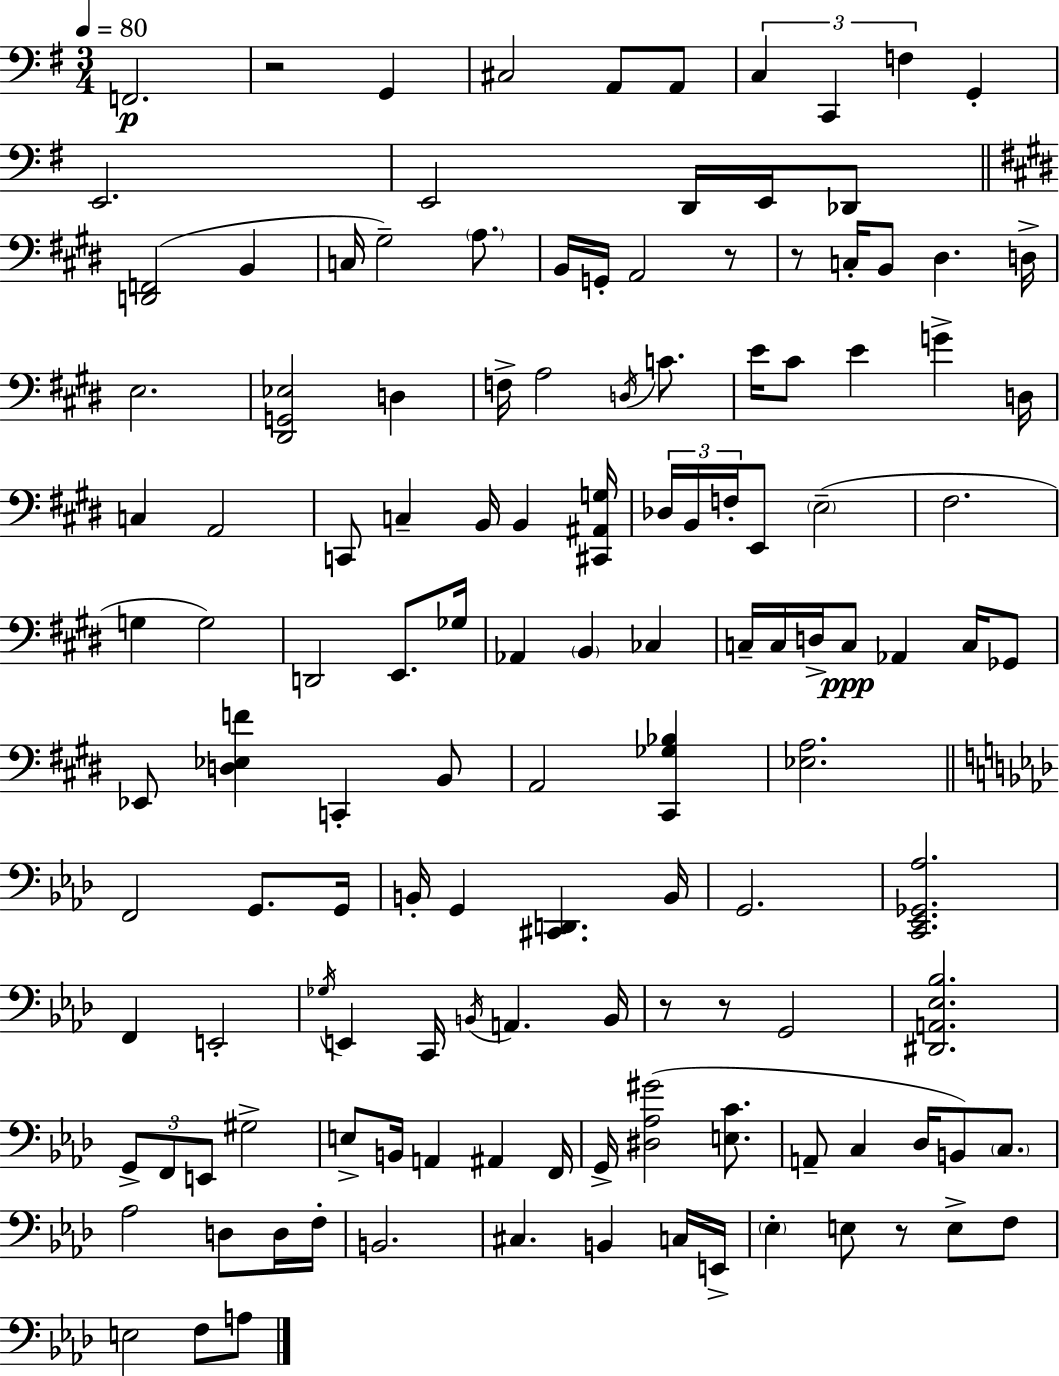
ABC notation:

X:1
T:
M:3/4
L:1/8
Q:1/4=80
K:G clef=bass
!p!=F,,6 | z4 G,,2 | ^C,4 A,, A,, | (3C,2 C,,2 =F,2 .G,,2 |
E,,6 | E,,4 D,,/2 E,,/2 _D,, ||
K:E clef=bass
([=D,,=F,,]4 B,,2 | =C,/2 !tenuto!G,4) A,3/2 | B,,/2 .=G,,/2 A,,4 z | z .=C,/2 B,, D,3 !accent!=D,/2 |
E,6 | [D,,=G,,_E,]4 =D,2 | !accent!=F,/2 A,4 {/=D,/2} =C3/2 | E/2 C E2 !accent!=G2 =D,/2 |
=C,2 A,,4 | =C,, !tenuto!=C,2 B,,/2 B,,2 [^C,,^A,,=G,]/2 | (3_D,/2 B,,/2 .=F,/2 E,, (!tenuto!E,4 | F,6 |
=G,2 =G,4) | =D,,4 E,,3/2 _G,/2 | _A,,2 B,,2 _C,2 | !tenuto!=C,/2 =C,/2 !accent!=D,/2 !ppp!=C, _A,,2 =C,/2 _G,, |
_E,, [=D,_E,=F]2 .=C,,2 B,, | A,,4 [C,,_G,_B,]2 | [_E,A,]6 ||
K:Fm clef=bass
F,,4 G,,3/2 G,,/2 | .=B,,/2 G,,2 [^C,,=D,,]3 =B,,/2 | G,,6 | [C,,E,,_G,,A,]6 |
F,,2 .=E,,4 | {/_G,/2} =E,,2 C,,/2 {/=B,,/2} =A,,3 =B,,/2 | z z G,,4 | [^D,,=A,,E,B,]6 |
(3!accent!G,, F,, =E,, !accent!^G,4 | !accent!=E, =B,,/2 =A,,2 ^A,,2 F,,/2 | !accent!G,,/2 ([^D,A,^G]4 [=E,C]3/2 | !tenuto!=A,, C,2 D,/2 =B,,) C,3/2 |
A,4 =D, =D,/2 .F,/2 | =B,,6 | ^C,3 =B,,2 =C,/2 !accent!=E,,/2 | .E,2 =E, z !accent!=E, F, |
=E,4 F, =A, |]